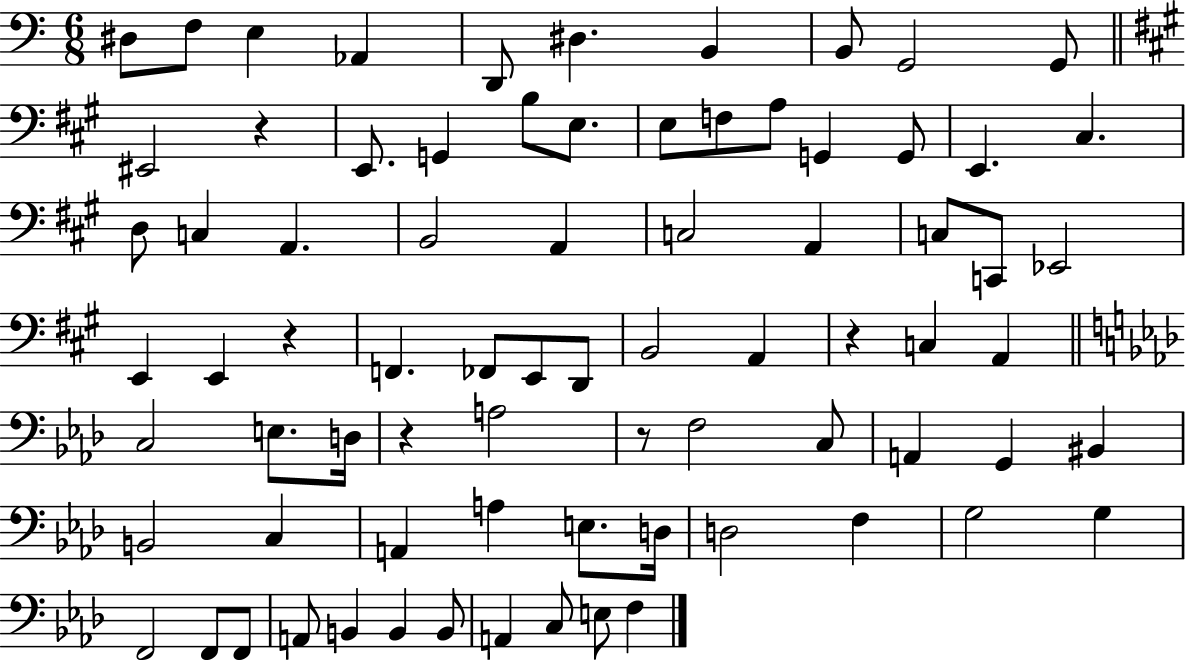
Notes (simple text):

D#3/e F3/e E3/q Ab2/q D2/e D#3/q. B2/q B2/e G2/h G2/e E#2/h R/q E2/e. G2/q B3/e E3/e. E3/e F3/e A3/e G2/q G2/e E2/q. C#3/q. D3/e C3/q A2/q. B2/h A2/q C3/h A2/q C3/e C2/e Eb2/h E2/q E2/q R/q F2/q. Fb2/e E2/e D2/e B2/h A2/q R/q C3/q A2/q C3/h E3/e. D3/s R/q A3/h R/e F3/h C3/e A2/q G2/q B#2/q B2/h C3/q A2/q A3/q E3/e. D3/s D3/h F3/q G3/h G3/q F2/h F2/e F2/e A2/e B2/q B2/q B2/e A2/q C3/e E3/e F3/q